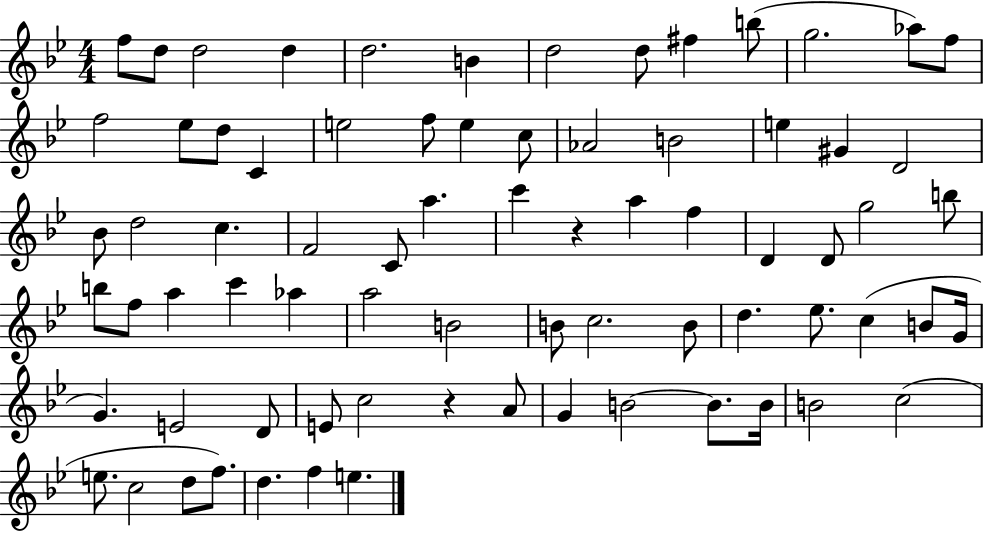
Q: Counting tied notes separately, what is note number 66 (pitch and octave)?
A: C5